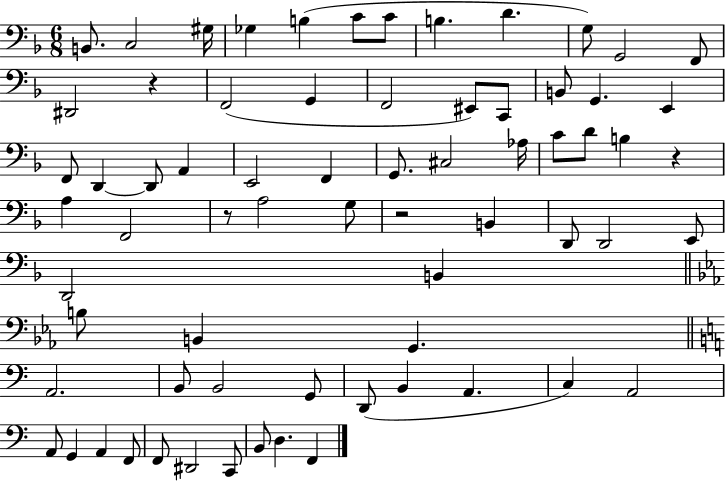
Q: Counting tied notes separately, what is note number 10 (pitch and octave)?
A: G3